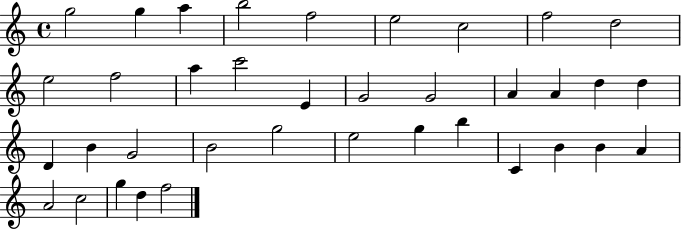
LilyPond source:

{
  \clef treble
  \time 4/4
  \defaultTimeSignature
  \key c \major
  g''2 g''4 a''4 | b''2 f''2 | e''2 c''2 | f''2 d''2 | \break e''2 f''2 | a''4 c'''2 e'4 | g'2 g'2 | a'4 a'4 d''4 d''4 | \break d'4 b'4 g'2 | b'2 g''2 | e''2 g''4 b''4 | c'4 b'4 b'4 a'4 | \break a'2 c''2 | g''4 d''4 f''2 | \bar "|."
}